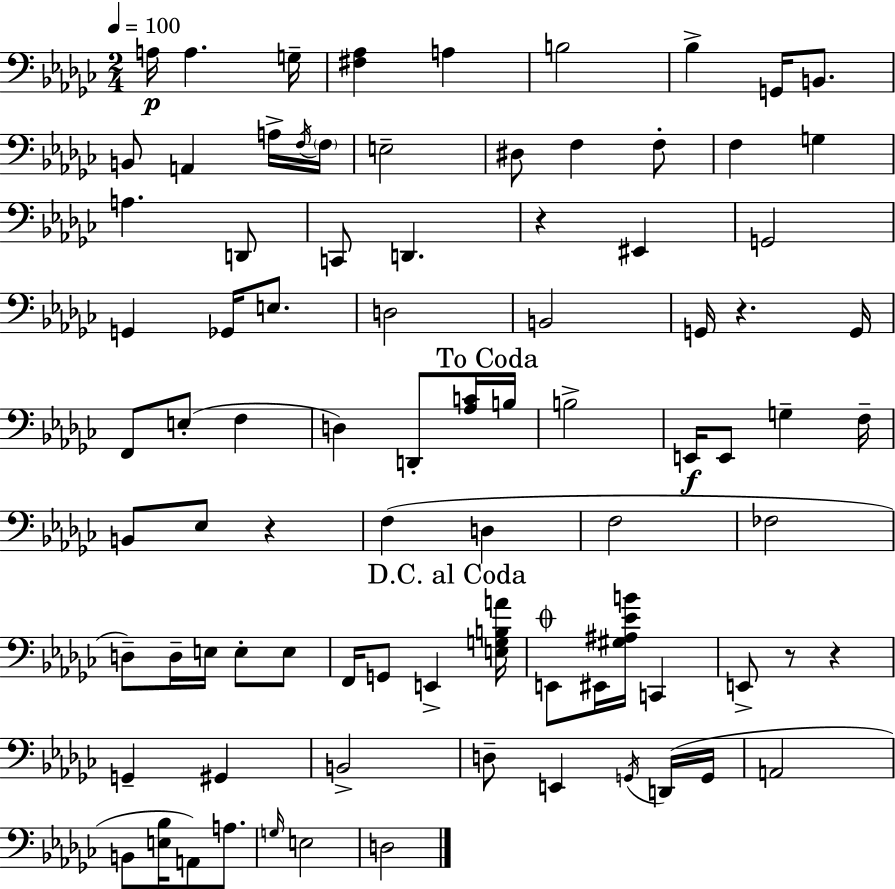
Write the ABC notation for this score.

X:1
T:
M:2/4
L:1/8
Q:1/4=100
K:Ebm clef=bass
!p!=A,/2 =A,3 !tenuto!=G,/2 | [^F,A,]2 =A,2 | =B,4 | !accent!B,2 =G,,/2 =B,,3/2 |
=B,, =A,,2 !accent!=A,/2 {/F,/2} F,/2 | !tenuto!=E,4 | ^D, F,2 .F, | F,2 =G,2 |
=A,3 =D,, | =C,, =D,,3 | z2 ^E,,2 | =G,,4 |
=G,,2 _G,,/2 =E,3/2 | =D,4 | =B,,4 | =G,,/2 z3 =G,,/2 |
F,, (.=E, F,2 | =D,2) .=D,, [A,=C]/2 =B,/2 "^To Coda"| !accent!=B,4 | !f!=E,,/2 =E,, !tenuto!=G,2 !tenuto!F,/2 |
=B,, E, z2 | (F,2 =D,2 | F,4 | _F,4 |
!tenuto!=D,) !tenuto!=D,/2 =E,/2 .=E, =E, | F,,/2 =G,, !accent!=E,,2 [=E,=G,=B,=A]/2 "^D.C. al Coda"| !coda!=E,, ^E,,/2 [^G,^A,_E=B]/2 =C,,2 | !accent!=E,, z z2 |
!tenuto!=G,,2 ^G,,2 | !accent!=B,,4 | !tenuto!=D, =E,,2 {/=G,,/2} (=D,,/2 =G,,/2 | =A,,4 |
=B,, [=E,_B,]/2 =A,,) =A,3/2 | {=G,/2} =E,4 | =D,4 |]